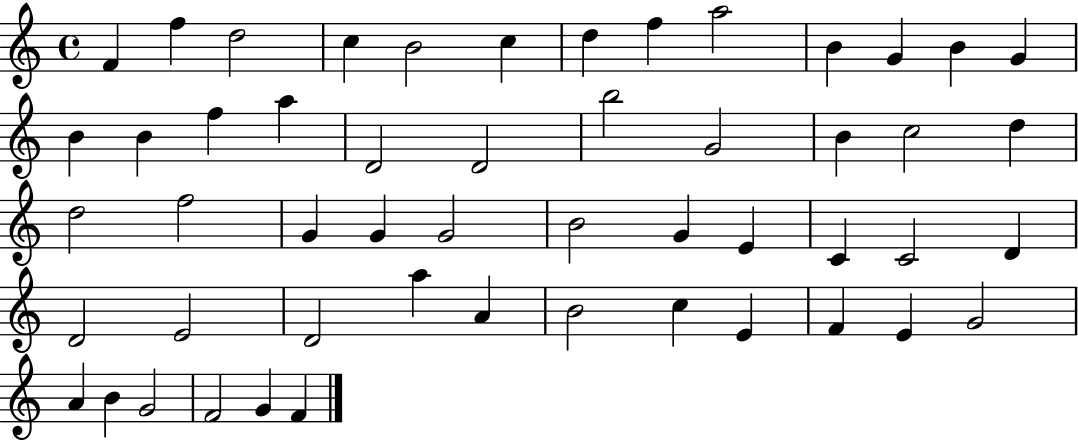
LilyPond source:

{
  \clef treble
  \time 4/4
  \defaultTimeSignature
  \key c \major
  f'4 f''4 d''2 | c''4 b'2 c''4 | d''4 f''4 a''2 | b'4 g'4 b'4 g'4 | \break b'4 b'4 f''4 a''4 | d'2 d'2 | b''2 g'2 | b'4 c''2 d''4 | \break d''2 f''2 | g'4 g'4 g'2 | b'2 g'4 e'4 | c'4 c'2 d'4 | \break d'2 e'2 | d'2 a''4 a'4 | b'2 c''4 e'4 | f'4 e'4 g'2 | \break a'4 b'4 g'2 | f'2 g'4 f'4 | \bar "|."
}